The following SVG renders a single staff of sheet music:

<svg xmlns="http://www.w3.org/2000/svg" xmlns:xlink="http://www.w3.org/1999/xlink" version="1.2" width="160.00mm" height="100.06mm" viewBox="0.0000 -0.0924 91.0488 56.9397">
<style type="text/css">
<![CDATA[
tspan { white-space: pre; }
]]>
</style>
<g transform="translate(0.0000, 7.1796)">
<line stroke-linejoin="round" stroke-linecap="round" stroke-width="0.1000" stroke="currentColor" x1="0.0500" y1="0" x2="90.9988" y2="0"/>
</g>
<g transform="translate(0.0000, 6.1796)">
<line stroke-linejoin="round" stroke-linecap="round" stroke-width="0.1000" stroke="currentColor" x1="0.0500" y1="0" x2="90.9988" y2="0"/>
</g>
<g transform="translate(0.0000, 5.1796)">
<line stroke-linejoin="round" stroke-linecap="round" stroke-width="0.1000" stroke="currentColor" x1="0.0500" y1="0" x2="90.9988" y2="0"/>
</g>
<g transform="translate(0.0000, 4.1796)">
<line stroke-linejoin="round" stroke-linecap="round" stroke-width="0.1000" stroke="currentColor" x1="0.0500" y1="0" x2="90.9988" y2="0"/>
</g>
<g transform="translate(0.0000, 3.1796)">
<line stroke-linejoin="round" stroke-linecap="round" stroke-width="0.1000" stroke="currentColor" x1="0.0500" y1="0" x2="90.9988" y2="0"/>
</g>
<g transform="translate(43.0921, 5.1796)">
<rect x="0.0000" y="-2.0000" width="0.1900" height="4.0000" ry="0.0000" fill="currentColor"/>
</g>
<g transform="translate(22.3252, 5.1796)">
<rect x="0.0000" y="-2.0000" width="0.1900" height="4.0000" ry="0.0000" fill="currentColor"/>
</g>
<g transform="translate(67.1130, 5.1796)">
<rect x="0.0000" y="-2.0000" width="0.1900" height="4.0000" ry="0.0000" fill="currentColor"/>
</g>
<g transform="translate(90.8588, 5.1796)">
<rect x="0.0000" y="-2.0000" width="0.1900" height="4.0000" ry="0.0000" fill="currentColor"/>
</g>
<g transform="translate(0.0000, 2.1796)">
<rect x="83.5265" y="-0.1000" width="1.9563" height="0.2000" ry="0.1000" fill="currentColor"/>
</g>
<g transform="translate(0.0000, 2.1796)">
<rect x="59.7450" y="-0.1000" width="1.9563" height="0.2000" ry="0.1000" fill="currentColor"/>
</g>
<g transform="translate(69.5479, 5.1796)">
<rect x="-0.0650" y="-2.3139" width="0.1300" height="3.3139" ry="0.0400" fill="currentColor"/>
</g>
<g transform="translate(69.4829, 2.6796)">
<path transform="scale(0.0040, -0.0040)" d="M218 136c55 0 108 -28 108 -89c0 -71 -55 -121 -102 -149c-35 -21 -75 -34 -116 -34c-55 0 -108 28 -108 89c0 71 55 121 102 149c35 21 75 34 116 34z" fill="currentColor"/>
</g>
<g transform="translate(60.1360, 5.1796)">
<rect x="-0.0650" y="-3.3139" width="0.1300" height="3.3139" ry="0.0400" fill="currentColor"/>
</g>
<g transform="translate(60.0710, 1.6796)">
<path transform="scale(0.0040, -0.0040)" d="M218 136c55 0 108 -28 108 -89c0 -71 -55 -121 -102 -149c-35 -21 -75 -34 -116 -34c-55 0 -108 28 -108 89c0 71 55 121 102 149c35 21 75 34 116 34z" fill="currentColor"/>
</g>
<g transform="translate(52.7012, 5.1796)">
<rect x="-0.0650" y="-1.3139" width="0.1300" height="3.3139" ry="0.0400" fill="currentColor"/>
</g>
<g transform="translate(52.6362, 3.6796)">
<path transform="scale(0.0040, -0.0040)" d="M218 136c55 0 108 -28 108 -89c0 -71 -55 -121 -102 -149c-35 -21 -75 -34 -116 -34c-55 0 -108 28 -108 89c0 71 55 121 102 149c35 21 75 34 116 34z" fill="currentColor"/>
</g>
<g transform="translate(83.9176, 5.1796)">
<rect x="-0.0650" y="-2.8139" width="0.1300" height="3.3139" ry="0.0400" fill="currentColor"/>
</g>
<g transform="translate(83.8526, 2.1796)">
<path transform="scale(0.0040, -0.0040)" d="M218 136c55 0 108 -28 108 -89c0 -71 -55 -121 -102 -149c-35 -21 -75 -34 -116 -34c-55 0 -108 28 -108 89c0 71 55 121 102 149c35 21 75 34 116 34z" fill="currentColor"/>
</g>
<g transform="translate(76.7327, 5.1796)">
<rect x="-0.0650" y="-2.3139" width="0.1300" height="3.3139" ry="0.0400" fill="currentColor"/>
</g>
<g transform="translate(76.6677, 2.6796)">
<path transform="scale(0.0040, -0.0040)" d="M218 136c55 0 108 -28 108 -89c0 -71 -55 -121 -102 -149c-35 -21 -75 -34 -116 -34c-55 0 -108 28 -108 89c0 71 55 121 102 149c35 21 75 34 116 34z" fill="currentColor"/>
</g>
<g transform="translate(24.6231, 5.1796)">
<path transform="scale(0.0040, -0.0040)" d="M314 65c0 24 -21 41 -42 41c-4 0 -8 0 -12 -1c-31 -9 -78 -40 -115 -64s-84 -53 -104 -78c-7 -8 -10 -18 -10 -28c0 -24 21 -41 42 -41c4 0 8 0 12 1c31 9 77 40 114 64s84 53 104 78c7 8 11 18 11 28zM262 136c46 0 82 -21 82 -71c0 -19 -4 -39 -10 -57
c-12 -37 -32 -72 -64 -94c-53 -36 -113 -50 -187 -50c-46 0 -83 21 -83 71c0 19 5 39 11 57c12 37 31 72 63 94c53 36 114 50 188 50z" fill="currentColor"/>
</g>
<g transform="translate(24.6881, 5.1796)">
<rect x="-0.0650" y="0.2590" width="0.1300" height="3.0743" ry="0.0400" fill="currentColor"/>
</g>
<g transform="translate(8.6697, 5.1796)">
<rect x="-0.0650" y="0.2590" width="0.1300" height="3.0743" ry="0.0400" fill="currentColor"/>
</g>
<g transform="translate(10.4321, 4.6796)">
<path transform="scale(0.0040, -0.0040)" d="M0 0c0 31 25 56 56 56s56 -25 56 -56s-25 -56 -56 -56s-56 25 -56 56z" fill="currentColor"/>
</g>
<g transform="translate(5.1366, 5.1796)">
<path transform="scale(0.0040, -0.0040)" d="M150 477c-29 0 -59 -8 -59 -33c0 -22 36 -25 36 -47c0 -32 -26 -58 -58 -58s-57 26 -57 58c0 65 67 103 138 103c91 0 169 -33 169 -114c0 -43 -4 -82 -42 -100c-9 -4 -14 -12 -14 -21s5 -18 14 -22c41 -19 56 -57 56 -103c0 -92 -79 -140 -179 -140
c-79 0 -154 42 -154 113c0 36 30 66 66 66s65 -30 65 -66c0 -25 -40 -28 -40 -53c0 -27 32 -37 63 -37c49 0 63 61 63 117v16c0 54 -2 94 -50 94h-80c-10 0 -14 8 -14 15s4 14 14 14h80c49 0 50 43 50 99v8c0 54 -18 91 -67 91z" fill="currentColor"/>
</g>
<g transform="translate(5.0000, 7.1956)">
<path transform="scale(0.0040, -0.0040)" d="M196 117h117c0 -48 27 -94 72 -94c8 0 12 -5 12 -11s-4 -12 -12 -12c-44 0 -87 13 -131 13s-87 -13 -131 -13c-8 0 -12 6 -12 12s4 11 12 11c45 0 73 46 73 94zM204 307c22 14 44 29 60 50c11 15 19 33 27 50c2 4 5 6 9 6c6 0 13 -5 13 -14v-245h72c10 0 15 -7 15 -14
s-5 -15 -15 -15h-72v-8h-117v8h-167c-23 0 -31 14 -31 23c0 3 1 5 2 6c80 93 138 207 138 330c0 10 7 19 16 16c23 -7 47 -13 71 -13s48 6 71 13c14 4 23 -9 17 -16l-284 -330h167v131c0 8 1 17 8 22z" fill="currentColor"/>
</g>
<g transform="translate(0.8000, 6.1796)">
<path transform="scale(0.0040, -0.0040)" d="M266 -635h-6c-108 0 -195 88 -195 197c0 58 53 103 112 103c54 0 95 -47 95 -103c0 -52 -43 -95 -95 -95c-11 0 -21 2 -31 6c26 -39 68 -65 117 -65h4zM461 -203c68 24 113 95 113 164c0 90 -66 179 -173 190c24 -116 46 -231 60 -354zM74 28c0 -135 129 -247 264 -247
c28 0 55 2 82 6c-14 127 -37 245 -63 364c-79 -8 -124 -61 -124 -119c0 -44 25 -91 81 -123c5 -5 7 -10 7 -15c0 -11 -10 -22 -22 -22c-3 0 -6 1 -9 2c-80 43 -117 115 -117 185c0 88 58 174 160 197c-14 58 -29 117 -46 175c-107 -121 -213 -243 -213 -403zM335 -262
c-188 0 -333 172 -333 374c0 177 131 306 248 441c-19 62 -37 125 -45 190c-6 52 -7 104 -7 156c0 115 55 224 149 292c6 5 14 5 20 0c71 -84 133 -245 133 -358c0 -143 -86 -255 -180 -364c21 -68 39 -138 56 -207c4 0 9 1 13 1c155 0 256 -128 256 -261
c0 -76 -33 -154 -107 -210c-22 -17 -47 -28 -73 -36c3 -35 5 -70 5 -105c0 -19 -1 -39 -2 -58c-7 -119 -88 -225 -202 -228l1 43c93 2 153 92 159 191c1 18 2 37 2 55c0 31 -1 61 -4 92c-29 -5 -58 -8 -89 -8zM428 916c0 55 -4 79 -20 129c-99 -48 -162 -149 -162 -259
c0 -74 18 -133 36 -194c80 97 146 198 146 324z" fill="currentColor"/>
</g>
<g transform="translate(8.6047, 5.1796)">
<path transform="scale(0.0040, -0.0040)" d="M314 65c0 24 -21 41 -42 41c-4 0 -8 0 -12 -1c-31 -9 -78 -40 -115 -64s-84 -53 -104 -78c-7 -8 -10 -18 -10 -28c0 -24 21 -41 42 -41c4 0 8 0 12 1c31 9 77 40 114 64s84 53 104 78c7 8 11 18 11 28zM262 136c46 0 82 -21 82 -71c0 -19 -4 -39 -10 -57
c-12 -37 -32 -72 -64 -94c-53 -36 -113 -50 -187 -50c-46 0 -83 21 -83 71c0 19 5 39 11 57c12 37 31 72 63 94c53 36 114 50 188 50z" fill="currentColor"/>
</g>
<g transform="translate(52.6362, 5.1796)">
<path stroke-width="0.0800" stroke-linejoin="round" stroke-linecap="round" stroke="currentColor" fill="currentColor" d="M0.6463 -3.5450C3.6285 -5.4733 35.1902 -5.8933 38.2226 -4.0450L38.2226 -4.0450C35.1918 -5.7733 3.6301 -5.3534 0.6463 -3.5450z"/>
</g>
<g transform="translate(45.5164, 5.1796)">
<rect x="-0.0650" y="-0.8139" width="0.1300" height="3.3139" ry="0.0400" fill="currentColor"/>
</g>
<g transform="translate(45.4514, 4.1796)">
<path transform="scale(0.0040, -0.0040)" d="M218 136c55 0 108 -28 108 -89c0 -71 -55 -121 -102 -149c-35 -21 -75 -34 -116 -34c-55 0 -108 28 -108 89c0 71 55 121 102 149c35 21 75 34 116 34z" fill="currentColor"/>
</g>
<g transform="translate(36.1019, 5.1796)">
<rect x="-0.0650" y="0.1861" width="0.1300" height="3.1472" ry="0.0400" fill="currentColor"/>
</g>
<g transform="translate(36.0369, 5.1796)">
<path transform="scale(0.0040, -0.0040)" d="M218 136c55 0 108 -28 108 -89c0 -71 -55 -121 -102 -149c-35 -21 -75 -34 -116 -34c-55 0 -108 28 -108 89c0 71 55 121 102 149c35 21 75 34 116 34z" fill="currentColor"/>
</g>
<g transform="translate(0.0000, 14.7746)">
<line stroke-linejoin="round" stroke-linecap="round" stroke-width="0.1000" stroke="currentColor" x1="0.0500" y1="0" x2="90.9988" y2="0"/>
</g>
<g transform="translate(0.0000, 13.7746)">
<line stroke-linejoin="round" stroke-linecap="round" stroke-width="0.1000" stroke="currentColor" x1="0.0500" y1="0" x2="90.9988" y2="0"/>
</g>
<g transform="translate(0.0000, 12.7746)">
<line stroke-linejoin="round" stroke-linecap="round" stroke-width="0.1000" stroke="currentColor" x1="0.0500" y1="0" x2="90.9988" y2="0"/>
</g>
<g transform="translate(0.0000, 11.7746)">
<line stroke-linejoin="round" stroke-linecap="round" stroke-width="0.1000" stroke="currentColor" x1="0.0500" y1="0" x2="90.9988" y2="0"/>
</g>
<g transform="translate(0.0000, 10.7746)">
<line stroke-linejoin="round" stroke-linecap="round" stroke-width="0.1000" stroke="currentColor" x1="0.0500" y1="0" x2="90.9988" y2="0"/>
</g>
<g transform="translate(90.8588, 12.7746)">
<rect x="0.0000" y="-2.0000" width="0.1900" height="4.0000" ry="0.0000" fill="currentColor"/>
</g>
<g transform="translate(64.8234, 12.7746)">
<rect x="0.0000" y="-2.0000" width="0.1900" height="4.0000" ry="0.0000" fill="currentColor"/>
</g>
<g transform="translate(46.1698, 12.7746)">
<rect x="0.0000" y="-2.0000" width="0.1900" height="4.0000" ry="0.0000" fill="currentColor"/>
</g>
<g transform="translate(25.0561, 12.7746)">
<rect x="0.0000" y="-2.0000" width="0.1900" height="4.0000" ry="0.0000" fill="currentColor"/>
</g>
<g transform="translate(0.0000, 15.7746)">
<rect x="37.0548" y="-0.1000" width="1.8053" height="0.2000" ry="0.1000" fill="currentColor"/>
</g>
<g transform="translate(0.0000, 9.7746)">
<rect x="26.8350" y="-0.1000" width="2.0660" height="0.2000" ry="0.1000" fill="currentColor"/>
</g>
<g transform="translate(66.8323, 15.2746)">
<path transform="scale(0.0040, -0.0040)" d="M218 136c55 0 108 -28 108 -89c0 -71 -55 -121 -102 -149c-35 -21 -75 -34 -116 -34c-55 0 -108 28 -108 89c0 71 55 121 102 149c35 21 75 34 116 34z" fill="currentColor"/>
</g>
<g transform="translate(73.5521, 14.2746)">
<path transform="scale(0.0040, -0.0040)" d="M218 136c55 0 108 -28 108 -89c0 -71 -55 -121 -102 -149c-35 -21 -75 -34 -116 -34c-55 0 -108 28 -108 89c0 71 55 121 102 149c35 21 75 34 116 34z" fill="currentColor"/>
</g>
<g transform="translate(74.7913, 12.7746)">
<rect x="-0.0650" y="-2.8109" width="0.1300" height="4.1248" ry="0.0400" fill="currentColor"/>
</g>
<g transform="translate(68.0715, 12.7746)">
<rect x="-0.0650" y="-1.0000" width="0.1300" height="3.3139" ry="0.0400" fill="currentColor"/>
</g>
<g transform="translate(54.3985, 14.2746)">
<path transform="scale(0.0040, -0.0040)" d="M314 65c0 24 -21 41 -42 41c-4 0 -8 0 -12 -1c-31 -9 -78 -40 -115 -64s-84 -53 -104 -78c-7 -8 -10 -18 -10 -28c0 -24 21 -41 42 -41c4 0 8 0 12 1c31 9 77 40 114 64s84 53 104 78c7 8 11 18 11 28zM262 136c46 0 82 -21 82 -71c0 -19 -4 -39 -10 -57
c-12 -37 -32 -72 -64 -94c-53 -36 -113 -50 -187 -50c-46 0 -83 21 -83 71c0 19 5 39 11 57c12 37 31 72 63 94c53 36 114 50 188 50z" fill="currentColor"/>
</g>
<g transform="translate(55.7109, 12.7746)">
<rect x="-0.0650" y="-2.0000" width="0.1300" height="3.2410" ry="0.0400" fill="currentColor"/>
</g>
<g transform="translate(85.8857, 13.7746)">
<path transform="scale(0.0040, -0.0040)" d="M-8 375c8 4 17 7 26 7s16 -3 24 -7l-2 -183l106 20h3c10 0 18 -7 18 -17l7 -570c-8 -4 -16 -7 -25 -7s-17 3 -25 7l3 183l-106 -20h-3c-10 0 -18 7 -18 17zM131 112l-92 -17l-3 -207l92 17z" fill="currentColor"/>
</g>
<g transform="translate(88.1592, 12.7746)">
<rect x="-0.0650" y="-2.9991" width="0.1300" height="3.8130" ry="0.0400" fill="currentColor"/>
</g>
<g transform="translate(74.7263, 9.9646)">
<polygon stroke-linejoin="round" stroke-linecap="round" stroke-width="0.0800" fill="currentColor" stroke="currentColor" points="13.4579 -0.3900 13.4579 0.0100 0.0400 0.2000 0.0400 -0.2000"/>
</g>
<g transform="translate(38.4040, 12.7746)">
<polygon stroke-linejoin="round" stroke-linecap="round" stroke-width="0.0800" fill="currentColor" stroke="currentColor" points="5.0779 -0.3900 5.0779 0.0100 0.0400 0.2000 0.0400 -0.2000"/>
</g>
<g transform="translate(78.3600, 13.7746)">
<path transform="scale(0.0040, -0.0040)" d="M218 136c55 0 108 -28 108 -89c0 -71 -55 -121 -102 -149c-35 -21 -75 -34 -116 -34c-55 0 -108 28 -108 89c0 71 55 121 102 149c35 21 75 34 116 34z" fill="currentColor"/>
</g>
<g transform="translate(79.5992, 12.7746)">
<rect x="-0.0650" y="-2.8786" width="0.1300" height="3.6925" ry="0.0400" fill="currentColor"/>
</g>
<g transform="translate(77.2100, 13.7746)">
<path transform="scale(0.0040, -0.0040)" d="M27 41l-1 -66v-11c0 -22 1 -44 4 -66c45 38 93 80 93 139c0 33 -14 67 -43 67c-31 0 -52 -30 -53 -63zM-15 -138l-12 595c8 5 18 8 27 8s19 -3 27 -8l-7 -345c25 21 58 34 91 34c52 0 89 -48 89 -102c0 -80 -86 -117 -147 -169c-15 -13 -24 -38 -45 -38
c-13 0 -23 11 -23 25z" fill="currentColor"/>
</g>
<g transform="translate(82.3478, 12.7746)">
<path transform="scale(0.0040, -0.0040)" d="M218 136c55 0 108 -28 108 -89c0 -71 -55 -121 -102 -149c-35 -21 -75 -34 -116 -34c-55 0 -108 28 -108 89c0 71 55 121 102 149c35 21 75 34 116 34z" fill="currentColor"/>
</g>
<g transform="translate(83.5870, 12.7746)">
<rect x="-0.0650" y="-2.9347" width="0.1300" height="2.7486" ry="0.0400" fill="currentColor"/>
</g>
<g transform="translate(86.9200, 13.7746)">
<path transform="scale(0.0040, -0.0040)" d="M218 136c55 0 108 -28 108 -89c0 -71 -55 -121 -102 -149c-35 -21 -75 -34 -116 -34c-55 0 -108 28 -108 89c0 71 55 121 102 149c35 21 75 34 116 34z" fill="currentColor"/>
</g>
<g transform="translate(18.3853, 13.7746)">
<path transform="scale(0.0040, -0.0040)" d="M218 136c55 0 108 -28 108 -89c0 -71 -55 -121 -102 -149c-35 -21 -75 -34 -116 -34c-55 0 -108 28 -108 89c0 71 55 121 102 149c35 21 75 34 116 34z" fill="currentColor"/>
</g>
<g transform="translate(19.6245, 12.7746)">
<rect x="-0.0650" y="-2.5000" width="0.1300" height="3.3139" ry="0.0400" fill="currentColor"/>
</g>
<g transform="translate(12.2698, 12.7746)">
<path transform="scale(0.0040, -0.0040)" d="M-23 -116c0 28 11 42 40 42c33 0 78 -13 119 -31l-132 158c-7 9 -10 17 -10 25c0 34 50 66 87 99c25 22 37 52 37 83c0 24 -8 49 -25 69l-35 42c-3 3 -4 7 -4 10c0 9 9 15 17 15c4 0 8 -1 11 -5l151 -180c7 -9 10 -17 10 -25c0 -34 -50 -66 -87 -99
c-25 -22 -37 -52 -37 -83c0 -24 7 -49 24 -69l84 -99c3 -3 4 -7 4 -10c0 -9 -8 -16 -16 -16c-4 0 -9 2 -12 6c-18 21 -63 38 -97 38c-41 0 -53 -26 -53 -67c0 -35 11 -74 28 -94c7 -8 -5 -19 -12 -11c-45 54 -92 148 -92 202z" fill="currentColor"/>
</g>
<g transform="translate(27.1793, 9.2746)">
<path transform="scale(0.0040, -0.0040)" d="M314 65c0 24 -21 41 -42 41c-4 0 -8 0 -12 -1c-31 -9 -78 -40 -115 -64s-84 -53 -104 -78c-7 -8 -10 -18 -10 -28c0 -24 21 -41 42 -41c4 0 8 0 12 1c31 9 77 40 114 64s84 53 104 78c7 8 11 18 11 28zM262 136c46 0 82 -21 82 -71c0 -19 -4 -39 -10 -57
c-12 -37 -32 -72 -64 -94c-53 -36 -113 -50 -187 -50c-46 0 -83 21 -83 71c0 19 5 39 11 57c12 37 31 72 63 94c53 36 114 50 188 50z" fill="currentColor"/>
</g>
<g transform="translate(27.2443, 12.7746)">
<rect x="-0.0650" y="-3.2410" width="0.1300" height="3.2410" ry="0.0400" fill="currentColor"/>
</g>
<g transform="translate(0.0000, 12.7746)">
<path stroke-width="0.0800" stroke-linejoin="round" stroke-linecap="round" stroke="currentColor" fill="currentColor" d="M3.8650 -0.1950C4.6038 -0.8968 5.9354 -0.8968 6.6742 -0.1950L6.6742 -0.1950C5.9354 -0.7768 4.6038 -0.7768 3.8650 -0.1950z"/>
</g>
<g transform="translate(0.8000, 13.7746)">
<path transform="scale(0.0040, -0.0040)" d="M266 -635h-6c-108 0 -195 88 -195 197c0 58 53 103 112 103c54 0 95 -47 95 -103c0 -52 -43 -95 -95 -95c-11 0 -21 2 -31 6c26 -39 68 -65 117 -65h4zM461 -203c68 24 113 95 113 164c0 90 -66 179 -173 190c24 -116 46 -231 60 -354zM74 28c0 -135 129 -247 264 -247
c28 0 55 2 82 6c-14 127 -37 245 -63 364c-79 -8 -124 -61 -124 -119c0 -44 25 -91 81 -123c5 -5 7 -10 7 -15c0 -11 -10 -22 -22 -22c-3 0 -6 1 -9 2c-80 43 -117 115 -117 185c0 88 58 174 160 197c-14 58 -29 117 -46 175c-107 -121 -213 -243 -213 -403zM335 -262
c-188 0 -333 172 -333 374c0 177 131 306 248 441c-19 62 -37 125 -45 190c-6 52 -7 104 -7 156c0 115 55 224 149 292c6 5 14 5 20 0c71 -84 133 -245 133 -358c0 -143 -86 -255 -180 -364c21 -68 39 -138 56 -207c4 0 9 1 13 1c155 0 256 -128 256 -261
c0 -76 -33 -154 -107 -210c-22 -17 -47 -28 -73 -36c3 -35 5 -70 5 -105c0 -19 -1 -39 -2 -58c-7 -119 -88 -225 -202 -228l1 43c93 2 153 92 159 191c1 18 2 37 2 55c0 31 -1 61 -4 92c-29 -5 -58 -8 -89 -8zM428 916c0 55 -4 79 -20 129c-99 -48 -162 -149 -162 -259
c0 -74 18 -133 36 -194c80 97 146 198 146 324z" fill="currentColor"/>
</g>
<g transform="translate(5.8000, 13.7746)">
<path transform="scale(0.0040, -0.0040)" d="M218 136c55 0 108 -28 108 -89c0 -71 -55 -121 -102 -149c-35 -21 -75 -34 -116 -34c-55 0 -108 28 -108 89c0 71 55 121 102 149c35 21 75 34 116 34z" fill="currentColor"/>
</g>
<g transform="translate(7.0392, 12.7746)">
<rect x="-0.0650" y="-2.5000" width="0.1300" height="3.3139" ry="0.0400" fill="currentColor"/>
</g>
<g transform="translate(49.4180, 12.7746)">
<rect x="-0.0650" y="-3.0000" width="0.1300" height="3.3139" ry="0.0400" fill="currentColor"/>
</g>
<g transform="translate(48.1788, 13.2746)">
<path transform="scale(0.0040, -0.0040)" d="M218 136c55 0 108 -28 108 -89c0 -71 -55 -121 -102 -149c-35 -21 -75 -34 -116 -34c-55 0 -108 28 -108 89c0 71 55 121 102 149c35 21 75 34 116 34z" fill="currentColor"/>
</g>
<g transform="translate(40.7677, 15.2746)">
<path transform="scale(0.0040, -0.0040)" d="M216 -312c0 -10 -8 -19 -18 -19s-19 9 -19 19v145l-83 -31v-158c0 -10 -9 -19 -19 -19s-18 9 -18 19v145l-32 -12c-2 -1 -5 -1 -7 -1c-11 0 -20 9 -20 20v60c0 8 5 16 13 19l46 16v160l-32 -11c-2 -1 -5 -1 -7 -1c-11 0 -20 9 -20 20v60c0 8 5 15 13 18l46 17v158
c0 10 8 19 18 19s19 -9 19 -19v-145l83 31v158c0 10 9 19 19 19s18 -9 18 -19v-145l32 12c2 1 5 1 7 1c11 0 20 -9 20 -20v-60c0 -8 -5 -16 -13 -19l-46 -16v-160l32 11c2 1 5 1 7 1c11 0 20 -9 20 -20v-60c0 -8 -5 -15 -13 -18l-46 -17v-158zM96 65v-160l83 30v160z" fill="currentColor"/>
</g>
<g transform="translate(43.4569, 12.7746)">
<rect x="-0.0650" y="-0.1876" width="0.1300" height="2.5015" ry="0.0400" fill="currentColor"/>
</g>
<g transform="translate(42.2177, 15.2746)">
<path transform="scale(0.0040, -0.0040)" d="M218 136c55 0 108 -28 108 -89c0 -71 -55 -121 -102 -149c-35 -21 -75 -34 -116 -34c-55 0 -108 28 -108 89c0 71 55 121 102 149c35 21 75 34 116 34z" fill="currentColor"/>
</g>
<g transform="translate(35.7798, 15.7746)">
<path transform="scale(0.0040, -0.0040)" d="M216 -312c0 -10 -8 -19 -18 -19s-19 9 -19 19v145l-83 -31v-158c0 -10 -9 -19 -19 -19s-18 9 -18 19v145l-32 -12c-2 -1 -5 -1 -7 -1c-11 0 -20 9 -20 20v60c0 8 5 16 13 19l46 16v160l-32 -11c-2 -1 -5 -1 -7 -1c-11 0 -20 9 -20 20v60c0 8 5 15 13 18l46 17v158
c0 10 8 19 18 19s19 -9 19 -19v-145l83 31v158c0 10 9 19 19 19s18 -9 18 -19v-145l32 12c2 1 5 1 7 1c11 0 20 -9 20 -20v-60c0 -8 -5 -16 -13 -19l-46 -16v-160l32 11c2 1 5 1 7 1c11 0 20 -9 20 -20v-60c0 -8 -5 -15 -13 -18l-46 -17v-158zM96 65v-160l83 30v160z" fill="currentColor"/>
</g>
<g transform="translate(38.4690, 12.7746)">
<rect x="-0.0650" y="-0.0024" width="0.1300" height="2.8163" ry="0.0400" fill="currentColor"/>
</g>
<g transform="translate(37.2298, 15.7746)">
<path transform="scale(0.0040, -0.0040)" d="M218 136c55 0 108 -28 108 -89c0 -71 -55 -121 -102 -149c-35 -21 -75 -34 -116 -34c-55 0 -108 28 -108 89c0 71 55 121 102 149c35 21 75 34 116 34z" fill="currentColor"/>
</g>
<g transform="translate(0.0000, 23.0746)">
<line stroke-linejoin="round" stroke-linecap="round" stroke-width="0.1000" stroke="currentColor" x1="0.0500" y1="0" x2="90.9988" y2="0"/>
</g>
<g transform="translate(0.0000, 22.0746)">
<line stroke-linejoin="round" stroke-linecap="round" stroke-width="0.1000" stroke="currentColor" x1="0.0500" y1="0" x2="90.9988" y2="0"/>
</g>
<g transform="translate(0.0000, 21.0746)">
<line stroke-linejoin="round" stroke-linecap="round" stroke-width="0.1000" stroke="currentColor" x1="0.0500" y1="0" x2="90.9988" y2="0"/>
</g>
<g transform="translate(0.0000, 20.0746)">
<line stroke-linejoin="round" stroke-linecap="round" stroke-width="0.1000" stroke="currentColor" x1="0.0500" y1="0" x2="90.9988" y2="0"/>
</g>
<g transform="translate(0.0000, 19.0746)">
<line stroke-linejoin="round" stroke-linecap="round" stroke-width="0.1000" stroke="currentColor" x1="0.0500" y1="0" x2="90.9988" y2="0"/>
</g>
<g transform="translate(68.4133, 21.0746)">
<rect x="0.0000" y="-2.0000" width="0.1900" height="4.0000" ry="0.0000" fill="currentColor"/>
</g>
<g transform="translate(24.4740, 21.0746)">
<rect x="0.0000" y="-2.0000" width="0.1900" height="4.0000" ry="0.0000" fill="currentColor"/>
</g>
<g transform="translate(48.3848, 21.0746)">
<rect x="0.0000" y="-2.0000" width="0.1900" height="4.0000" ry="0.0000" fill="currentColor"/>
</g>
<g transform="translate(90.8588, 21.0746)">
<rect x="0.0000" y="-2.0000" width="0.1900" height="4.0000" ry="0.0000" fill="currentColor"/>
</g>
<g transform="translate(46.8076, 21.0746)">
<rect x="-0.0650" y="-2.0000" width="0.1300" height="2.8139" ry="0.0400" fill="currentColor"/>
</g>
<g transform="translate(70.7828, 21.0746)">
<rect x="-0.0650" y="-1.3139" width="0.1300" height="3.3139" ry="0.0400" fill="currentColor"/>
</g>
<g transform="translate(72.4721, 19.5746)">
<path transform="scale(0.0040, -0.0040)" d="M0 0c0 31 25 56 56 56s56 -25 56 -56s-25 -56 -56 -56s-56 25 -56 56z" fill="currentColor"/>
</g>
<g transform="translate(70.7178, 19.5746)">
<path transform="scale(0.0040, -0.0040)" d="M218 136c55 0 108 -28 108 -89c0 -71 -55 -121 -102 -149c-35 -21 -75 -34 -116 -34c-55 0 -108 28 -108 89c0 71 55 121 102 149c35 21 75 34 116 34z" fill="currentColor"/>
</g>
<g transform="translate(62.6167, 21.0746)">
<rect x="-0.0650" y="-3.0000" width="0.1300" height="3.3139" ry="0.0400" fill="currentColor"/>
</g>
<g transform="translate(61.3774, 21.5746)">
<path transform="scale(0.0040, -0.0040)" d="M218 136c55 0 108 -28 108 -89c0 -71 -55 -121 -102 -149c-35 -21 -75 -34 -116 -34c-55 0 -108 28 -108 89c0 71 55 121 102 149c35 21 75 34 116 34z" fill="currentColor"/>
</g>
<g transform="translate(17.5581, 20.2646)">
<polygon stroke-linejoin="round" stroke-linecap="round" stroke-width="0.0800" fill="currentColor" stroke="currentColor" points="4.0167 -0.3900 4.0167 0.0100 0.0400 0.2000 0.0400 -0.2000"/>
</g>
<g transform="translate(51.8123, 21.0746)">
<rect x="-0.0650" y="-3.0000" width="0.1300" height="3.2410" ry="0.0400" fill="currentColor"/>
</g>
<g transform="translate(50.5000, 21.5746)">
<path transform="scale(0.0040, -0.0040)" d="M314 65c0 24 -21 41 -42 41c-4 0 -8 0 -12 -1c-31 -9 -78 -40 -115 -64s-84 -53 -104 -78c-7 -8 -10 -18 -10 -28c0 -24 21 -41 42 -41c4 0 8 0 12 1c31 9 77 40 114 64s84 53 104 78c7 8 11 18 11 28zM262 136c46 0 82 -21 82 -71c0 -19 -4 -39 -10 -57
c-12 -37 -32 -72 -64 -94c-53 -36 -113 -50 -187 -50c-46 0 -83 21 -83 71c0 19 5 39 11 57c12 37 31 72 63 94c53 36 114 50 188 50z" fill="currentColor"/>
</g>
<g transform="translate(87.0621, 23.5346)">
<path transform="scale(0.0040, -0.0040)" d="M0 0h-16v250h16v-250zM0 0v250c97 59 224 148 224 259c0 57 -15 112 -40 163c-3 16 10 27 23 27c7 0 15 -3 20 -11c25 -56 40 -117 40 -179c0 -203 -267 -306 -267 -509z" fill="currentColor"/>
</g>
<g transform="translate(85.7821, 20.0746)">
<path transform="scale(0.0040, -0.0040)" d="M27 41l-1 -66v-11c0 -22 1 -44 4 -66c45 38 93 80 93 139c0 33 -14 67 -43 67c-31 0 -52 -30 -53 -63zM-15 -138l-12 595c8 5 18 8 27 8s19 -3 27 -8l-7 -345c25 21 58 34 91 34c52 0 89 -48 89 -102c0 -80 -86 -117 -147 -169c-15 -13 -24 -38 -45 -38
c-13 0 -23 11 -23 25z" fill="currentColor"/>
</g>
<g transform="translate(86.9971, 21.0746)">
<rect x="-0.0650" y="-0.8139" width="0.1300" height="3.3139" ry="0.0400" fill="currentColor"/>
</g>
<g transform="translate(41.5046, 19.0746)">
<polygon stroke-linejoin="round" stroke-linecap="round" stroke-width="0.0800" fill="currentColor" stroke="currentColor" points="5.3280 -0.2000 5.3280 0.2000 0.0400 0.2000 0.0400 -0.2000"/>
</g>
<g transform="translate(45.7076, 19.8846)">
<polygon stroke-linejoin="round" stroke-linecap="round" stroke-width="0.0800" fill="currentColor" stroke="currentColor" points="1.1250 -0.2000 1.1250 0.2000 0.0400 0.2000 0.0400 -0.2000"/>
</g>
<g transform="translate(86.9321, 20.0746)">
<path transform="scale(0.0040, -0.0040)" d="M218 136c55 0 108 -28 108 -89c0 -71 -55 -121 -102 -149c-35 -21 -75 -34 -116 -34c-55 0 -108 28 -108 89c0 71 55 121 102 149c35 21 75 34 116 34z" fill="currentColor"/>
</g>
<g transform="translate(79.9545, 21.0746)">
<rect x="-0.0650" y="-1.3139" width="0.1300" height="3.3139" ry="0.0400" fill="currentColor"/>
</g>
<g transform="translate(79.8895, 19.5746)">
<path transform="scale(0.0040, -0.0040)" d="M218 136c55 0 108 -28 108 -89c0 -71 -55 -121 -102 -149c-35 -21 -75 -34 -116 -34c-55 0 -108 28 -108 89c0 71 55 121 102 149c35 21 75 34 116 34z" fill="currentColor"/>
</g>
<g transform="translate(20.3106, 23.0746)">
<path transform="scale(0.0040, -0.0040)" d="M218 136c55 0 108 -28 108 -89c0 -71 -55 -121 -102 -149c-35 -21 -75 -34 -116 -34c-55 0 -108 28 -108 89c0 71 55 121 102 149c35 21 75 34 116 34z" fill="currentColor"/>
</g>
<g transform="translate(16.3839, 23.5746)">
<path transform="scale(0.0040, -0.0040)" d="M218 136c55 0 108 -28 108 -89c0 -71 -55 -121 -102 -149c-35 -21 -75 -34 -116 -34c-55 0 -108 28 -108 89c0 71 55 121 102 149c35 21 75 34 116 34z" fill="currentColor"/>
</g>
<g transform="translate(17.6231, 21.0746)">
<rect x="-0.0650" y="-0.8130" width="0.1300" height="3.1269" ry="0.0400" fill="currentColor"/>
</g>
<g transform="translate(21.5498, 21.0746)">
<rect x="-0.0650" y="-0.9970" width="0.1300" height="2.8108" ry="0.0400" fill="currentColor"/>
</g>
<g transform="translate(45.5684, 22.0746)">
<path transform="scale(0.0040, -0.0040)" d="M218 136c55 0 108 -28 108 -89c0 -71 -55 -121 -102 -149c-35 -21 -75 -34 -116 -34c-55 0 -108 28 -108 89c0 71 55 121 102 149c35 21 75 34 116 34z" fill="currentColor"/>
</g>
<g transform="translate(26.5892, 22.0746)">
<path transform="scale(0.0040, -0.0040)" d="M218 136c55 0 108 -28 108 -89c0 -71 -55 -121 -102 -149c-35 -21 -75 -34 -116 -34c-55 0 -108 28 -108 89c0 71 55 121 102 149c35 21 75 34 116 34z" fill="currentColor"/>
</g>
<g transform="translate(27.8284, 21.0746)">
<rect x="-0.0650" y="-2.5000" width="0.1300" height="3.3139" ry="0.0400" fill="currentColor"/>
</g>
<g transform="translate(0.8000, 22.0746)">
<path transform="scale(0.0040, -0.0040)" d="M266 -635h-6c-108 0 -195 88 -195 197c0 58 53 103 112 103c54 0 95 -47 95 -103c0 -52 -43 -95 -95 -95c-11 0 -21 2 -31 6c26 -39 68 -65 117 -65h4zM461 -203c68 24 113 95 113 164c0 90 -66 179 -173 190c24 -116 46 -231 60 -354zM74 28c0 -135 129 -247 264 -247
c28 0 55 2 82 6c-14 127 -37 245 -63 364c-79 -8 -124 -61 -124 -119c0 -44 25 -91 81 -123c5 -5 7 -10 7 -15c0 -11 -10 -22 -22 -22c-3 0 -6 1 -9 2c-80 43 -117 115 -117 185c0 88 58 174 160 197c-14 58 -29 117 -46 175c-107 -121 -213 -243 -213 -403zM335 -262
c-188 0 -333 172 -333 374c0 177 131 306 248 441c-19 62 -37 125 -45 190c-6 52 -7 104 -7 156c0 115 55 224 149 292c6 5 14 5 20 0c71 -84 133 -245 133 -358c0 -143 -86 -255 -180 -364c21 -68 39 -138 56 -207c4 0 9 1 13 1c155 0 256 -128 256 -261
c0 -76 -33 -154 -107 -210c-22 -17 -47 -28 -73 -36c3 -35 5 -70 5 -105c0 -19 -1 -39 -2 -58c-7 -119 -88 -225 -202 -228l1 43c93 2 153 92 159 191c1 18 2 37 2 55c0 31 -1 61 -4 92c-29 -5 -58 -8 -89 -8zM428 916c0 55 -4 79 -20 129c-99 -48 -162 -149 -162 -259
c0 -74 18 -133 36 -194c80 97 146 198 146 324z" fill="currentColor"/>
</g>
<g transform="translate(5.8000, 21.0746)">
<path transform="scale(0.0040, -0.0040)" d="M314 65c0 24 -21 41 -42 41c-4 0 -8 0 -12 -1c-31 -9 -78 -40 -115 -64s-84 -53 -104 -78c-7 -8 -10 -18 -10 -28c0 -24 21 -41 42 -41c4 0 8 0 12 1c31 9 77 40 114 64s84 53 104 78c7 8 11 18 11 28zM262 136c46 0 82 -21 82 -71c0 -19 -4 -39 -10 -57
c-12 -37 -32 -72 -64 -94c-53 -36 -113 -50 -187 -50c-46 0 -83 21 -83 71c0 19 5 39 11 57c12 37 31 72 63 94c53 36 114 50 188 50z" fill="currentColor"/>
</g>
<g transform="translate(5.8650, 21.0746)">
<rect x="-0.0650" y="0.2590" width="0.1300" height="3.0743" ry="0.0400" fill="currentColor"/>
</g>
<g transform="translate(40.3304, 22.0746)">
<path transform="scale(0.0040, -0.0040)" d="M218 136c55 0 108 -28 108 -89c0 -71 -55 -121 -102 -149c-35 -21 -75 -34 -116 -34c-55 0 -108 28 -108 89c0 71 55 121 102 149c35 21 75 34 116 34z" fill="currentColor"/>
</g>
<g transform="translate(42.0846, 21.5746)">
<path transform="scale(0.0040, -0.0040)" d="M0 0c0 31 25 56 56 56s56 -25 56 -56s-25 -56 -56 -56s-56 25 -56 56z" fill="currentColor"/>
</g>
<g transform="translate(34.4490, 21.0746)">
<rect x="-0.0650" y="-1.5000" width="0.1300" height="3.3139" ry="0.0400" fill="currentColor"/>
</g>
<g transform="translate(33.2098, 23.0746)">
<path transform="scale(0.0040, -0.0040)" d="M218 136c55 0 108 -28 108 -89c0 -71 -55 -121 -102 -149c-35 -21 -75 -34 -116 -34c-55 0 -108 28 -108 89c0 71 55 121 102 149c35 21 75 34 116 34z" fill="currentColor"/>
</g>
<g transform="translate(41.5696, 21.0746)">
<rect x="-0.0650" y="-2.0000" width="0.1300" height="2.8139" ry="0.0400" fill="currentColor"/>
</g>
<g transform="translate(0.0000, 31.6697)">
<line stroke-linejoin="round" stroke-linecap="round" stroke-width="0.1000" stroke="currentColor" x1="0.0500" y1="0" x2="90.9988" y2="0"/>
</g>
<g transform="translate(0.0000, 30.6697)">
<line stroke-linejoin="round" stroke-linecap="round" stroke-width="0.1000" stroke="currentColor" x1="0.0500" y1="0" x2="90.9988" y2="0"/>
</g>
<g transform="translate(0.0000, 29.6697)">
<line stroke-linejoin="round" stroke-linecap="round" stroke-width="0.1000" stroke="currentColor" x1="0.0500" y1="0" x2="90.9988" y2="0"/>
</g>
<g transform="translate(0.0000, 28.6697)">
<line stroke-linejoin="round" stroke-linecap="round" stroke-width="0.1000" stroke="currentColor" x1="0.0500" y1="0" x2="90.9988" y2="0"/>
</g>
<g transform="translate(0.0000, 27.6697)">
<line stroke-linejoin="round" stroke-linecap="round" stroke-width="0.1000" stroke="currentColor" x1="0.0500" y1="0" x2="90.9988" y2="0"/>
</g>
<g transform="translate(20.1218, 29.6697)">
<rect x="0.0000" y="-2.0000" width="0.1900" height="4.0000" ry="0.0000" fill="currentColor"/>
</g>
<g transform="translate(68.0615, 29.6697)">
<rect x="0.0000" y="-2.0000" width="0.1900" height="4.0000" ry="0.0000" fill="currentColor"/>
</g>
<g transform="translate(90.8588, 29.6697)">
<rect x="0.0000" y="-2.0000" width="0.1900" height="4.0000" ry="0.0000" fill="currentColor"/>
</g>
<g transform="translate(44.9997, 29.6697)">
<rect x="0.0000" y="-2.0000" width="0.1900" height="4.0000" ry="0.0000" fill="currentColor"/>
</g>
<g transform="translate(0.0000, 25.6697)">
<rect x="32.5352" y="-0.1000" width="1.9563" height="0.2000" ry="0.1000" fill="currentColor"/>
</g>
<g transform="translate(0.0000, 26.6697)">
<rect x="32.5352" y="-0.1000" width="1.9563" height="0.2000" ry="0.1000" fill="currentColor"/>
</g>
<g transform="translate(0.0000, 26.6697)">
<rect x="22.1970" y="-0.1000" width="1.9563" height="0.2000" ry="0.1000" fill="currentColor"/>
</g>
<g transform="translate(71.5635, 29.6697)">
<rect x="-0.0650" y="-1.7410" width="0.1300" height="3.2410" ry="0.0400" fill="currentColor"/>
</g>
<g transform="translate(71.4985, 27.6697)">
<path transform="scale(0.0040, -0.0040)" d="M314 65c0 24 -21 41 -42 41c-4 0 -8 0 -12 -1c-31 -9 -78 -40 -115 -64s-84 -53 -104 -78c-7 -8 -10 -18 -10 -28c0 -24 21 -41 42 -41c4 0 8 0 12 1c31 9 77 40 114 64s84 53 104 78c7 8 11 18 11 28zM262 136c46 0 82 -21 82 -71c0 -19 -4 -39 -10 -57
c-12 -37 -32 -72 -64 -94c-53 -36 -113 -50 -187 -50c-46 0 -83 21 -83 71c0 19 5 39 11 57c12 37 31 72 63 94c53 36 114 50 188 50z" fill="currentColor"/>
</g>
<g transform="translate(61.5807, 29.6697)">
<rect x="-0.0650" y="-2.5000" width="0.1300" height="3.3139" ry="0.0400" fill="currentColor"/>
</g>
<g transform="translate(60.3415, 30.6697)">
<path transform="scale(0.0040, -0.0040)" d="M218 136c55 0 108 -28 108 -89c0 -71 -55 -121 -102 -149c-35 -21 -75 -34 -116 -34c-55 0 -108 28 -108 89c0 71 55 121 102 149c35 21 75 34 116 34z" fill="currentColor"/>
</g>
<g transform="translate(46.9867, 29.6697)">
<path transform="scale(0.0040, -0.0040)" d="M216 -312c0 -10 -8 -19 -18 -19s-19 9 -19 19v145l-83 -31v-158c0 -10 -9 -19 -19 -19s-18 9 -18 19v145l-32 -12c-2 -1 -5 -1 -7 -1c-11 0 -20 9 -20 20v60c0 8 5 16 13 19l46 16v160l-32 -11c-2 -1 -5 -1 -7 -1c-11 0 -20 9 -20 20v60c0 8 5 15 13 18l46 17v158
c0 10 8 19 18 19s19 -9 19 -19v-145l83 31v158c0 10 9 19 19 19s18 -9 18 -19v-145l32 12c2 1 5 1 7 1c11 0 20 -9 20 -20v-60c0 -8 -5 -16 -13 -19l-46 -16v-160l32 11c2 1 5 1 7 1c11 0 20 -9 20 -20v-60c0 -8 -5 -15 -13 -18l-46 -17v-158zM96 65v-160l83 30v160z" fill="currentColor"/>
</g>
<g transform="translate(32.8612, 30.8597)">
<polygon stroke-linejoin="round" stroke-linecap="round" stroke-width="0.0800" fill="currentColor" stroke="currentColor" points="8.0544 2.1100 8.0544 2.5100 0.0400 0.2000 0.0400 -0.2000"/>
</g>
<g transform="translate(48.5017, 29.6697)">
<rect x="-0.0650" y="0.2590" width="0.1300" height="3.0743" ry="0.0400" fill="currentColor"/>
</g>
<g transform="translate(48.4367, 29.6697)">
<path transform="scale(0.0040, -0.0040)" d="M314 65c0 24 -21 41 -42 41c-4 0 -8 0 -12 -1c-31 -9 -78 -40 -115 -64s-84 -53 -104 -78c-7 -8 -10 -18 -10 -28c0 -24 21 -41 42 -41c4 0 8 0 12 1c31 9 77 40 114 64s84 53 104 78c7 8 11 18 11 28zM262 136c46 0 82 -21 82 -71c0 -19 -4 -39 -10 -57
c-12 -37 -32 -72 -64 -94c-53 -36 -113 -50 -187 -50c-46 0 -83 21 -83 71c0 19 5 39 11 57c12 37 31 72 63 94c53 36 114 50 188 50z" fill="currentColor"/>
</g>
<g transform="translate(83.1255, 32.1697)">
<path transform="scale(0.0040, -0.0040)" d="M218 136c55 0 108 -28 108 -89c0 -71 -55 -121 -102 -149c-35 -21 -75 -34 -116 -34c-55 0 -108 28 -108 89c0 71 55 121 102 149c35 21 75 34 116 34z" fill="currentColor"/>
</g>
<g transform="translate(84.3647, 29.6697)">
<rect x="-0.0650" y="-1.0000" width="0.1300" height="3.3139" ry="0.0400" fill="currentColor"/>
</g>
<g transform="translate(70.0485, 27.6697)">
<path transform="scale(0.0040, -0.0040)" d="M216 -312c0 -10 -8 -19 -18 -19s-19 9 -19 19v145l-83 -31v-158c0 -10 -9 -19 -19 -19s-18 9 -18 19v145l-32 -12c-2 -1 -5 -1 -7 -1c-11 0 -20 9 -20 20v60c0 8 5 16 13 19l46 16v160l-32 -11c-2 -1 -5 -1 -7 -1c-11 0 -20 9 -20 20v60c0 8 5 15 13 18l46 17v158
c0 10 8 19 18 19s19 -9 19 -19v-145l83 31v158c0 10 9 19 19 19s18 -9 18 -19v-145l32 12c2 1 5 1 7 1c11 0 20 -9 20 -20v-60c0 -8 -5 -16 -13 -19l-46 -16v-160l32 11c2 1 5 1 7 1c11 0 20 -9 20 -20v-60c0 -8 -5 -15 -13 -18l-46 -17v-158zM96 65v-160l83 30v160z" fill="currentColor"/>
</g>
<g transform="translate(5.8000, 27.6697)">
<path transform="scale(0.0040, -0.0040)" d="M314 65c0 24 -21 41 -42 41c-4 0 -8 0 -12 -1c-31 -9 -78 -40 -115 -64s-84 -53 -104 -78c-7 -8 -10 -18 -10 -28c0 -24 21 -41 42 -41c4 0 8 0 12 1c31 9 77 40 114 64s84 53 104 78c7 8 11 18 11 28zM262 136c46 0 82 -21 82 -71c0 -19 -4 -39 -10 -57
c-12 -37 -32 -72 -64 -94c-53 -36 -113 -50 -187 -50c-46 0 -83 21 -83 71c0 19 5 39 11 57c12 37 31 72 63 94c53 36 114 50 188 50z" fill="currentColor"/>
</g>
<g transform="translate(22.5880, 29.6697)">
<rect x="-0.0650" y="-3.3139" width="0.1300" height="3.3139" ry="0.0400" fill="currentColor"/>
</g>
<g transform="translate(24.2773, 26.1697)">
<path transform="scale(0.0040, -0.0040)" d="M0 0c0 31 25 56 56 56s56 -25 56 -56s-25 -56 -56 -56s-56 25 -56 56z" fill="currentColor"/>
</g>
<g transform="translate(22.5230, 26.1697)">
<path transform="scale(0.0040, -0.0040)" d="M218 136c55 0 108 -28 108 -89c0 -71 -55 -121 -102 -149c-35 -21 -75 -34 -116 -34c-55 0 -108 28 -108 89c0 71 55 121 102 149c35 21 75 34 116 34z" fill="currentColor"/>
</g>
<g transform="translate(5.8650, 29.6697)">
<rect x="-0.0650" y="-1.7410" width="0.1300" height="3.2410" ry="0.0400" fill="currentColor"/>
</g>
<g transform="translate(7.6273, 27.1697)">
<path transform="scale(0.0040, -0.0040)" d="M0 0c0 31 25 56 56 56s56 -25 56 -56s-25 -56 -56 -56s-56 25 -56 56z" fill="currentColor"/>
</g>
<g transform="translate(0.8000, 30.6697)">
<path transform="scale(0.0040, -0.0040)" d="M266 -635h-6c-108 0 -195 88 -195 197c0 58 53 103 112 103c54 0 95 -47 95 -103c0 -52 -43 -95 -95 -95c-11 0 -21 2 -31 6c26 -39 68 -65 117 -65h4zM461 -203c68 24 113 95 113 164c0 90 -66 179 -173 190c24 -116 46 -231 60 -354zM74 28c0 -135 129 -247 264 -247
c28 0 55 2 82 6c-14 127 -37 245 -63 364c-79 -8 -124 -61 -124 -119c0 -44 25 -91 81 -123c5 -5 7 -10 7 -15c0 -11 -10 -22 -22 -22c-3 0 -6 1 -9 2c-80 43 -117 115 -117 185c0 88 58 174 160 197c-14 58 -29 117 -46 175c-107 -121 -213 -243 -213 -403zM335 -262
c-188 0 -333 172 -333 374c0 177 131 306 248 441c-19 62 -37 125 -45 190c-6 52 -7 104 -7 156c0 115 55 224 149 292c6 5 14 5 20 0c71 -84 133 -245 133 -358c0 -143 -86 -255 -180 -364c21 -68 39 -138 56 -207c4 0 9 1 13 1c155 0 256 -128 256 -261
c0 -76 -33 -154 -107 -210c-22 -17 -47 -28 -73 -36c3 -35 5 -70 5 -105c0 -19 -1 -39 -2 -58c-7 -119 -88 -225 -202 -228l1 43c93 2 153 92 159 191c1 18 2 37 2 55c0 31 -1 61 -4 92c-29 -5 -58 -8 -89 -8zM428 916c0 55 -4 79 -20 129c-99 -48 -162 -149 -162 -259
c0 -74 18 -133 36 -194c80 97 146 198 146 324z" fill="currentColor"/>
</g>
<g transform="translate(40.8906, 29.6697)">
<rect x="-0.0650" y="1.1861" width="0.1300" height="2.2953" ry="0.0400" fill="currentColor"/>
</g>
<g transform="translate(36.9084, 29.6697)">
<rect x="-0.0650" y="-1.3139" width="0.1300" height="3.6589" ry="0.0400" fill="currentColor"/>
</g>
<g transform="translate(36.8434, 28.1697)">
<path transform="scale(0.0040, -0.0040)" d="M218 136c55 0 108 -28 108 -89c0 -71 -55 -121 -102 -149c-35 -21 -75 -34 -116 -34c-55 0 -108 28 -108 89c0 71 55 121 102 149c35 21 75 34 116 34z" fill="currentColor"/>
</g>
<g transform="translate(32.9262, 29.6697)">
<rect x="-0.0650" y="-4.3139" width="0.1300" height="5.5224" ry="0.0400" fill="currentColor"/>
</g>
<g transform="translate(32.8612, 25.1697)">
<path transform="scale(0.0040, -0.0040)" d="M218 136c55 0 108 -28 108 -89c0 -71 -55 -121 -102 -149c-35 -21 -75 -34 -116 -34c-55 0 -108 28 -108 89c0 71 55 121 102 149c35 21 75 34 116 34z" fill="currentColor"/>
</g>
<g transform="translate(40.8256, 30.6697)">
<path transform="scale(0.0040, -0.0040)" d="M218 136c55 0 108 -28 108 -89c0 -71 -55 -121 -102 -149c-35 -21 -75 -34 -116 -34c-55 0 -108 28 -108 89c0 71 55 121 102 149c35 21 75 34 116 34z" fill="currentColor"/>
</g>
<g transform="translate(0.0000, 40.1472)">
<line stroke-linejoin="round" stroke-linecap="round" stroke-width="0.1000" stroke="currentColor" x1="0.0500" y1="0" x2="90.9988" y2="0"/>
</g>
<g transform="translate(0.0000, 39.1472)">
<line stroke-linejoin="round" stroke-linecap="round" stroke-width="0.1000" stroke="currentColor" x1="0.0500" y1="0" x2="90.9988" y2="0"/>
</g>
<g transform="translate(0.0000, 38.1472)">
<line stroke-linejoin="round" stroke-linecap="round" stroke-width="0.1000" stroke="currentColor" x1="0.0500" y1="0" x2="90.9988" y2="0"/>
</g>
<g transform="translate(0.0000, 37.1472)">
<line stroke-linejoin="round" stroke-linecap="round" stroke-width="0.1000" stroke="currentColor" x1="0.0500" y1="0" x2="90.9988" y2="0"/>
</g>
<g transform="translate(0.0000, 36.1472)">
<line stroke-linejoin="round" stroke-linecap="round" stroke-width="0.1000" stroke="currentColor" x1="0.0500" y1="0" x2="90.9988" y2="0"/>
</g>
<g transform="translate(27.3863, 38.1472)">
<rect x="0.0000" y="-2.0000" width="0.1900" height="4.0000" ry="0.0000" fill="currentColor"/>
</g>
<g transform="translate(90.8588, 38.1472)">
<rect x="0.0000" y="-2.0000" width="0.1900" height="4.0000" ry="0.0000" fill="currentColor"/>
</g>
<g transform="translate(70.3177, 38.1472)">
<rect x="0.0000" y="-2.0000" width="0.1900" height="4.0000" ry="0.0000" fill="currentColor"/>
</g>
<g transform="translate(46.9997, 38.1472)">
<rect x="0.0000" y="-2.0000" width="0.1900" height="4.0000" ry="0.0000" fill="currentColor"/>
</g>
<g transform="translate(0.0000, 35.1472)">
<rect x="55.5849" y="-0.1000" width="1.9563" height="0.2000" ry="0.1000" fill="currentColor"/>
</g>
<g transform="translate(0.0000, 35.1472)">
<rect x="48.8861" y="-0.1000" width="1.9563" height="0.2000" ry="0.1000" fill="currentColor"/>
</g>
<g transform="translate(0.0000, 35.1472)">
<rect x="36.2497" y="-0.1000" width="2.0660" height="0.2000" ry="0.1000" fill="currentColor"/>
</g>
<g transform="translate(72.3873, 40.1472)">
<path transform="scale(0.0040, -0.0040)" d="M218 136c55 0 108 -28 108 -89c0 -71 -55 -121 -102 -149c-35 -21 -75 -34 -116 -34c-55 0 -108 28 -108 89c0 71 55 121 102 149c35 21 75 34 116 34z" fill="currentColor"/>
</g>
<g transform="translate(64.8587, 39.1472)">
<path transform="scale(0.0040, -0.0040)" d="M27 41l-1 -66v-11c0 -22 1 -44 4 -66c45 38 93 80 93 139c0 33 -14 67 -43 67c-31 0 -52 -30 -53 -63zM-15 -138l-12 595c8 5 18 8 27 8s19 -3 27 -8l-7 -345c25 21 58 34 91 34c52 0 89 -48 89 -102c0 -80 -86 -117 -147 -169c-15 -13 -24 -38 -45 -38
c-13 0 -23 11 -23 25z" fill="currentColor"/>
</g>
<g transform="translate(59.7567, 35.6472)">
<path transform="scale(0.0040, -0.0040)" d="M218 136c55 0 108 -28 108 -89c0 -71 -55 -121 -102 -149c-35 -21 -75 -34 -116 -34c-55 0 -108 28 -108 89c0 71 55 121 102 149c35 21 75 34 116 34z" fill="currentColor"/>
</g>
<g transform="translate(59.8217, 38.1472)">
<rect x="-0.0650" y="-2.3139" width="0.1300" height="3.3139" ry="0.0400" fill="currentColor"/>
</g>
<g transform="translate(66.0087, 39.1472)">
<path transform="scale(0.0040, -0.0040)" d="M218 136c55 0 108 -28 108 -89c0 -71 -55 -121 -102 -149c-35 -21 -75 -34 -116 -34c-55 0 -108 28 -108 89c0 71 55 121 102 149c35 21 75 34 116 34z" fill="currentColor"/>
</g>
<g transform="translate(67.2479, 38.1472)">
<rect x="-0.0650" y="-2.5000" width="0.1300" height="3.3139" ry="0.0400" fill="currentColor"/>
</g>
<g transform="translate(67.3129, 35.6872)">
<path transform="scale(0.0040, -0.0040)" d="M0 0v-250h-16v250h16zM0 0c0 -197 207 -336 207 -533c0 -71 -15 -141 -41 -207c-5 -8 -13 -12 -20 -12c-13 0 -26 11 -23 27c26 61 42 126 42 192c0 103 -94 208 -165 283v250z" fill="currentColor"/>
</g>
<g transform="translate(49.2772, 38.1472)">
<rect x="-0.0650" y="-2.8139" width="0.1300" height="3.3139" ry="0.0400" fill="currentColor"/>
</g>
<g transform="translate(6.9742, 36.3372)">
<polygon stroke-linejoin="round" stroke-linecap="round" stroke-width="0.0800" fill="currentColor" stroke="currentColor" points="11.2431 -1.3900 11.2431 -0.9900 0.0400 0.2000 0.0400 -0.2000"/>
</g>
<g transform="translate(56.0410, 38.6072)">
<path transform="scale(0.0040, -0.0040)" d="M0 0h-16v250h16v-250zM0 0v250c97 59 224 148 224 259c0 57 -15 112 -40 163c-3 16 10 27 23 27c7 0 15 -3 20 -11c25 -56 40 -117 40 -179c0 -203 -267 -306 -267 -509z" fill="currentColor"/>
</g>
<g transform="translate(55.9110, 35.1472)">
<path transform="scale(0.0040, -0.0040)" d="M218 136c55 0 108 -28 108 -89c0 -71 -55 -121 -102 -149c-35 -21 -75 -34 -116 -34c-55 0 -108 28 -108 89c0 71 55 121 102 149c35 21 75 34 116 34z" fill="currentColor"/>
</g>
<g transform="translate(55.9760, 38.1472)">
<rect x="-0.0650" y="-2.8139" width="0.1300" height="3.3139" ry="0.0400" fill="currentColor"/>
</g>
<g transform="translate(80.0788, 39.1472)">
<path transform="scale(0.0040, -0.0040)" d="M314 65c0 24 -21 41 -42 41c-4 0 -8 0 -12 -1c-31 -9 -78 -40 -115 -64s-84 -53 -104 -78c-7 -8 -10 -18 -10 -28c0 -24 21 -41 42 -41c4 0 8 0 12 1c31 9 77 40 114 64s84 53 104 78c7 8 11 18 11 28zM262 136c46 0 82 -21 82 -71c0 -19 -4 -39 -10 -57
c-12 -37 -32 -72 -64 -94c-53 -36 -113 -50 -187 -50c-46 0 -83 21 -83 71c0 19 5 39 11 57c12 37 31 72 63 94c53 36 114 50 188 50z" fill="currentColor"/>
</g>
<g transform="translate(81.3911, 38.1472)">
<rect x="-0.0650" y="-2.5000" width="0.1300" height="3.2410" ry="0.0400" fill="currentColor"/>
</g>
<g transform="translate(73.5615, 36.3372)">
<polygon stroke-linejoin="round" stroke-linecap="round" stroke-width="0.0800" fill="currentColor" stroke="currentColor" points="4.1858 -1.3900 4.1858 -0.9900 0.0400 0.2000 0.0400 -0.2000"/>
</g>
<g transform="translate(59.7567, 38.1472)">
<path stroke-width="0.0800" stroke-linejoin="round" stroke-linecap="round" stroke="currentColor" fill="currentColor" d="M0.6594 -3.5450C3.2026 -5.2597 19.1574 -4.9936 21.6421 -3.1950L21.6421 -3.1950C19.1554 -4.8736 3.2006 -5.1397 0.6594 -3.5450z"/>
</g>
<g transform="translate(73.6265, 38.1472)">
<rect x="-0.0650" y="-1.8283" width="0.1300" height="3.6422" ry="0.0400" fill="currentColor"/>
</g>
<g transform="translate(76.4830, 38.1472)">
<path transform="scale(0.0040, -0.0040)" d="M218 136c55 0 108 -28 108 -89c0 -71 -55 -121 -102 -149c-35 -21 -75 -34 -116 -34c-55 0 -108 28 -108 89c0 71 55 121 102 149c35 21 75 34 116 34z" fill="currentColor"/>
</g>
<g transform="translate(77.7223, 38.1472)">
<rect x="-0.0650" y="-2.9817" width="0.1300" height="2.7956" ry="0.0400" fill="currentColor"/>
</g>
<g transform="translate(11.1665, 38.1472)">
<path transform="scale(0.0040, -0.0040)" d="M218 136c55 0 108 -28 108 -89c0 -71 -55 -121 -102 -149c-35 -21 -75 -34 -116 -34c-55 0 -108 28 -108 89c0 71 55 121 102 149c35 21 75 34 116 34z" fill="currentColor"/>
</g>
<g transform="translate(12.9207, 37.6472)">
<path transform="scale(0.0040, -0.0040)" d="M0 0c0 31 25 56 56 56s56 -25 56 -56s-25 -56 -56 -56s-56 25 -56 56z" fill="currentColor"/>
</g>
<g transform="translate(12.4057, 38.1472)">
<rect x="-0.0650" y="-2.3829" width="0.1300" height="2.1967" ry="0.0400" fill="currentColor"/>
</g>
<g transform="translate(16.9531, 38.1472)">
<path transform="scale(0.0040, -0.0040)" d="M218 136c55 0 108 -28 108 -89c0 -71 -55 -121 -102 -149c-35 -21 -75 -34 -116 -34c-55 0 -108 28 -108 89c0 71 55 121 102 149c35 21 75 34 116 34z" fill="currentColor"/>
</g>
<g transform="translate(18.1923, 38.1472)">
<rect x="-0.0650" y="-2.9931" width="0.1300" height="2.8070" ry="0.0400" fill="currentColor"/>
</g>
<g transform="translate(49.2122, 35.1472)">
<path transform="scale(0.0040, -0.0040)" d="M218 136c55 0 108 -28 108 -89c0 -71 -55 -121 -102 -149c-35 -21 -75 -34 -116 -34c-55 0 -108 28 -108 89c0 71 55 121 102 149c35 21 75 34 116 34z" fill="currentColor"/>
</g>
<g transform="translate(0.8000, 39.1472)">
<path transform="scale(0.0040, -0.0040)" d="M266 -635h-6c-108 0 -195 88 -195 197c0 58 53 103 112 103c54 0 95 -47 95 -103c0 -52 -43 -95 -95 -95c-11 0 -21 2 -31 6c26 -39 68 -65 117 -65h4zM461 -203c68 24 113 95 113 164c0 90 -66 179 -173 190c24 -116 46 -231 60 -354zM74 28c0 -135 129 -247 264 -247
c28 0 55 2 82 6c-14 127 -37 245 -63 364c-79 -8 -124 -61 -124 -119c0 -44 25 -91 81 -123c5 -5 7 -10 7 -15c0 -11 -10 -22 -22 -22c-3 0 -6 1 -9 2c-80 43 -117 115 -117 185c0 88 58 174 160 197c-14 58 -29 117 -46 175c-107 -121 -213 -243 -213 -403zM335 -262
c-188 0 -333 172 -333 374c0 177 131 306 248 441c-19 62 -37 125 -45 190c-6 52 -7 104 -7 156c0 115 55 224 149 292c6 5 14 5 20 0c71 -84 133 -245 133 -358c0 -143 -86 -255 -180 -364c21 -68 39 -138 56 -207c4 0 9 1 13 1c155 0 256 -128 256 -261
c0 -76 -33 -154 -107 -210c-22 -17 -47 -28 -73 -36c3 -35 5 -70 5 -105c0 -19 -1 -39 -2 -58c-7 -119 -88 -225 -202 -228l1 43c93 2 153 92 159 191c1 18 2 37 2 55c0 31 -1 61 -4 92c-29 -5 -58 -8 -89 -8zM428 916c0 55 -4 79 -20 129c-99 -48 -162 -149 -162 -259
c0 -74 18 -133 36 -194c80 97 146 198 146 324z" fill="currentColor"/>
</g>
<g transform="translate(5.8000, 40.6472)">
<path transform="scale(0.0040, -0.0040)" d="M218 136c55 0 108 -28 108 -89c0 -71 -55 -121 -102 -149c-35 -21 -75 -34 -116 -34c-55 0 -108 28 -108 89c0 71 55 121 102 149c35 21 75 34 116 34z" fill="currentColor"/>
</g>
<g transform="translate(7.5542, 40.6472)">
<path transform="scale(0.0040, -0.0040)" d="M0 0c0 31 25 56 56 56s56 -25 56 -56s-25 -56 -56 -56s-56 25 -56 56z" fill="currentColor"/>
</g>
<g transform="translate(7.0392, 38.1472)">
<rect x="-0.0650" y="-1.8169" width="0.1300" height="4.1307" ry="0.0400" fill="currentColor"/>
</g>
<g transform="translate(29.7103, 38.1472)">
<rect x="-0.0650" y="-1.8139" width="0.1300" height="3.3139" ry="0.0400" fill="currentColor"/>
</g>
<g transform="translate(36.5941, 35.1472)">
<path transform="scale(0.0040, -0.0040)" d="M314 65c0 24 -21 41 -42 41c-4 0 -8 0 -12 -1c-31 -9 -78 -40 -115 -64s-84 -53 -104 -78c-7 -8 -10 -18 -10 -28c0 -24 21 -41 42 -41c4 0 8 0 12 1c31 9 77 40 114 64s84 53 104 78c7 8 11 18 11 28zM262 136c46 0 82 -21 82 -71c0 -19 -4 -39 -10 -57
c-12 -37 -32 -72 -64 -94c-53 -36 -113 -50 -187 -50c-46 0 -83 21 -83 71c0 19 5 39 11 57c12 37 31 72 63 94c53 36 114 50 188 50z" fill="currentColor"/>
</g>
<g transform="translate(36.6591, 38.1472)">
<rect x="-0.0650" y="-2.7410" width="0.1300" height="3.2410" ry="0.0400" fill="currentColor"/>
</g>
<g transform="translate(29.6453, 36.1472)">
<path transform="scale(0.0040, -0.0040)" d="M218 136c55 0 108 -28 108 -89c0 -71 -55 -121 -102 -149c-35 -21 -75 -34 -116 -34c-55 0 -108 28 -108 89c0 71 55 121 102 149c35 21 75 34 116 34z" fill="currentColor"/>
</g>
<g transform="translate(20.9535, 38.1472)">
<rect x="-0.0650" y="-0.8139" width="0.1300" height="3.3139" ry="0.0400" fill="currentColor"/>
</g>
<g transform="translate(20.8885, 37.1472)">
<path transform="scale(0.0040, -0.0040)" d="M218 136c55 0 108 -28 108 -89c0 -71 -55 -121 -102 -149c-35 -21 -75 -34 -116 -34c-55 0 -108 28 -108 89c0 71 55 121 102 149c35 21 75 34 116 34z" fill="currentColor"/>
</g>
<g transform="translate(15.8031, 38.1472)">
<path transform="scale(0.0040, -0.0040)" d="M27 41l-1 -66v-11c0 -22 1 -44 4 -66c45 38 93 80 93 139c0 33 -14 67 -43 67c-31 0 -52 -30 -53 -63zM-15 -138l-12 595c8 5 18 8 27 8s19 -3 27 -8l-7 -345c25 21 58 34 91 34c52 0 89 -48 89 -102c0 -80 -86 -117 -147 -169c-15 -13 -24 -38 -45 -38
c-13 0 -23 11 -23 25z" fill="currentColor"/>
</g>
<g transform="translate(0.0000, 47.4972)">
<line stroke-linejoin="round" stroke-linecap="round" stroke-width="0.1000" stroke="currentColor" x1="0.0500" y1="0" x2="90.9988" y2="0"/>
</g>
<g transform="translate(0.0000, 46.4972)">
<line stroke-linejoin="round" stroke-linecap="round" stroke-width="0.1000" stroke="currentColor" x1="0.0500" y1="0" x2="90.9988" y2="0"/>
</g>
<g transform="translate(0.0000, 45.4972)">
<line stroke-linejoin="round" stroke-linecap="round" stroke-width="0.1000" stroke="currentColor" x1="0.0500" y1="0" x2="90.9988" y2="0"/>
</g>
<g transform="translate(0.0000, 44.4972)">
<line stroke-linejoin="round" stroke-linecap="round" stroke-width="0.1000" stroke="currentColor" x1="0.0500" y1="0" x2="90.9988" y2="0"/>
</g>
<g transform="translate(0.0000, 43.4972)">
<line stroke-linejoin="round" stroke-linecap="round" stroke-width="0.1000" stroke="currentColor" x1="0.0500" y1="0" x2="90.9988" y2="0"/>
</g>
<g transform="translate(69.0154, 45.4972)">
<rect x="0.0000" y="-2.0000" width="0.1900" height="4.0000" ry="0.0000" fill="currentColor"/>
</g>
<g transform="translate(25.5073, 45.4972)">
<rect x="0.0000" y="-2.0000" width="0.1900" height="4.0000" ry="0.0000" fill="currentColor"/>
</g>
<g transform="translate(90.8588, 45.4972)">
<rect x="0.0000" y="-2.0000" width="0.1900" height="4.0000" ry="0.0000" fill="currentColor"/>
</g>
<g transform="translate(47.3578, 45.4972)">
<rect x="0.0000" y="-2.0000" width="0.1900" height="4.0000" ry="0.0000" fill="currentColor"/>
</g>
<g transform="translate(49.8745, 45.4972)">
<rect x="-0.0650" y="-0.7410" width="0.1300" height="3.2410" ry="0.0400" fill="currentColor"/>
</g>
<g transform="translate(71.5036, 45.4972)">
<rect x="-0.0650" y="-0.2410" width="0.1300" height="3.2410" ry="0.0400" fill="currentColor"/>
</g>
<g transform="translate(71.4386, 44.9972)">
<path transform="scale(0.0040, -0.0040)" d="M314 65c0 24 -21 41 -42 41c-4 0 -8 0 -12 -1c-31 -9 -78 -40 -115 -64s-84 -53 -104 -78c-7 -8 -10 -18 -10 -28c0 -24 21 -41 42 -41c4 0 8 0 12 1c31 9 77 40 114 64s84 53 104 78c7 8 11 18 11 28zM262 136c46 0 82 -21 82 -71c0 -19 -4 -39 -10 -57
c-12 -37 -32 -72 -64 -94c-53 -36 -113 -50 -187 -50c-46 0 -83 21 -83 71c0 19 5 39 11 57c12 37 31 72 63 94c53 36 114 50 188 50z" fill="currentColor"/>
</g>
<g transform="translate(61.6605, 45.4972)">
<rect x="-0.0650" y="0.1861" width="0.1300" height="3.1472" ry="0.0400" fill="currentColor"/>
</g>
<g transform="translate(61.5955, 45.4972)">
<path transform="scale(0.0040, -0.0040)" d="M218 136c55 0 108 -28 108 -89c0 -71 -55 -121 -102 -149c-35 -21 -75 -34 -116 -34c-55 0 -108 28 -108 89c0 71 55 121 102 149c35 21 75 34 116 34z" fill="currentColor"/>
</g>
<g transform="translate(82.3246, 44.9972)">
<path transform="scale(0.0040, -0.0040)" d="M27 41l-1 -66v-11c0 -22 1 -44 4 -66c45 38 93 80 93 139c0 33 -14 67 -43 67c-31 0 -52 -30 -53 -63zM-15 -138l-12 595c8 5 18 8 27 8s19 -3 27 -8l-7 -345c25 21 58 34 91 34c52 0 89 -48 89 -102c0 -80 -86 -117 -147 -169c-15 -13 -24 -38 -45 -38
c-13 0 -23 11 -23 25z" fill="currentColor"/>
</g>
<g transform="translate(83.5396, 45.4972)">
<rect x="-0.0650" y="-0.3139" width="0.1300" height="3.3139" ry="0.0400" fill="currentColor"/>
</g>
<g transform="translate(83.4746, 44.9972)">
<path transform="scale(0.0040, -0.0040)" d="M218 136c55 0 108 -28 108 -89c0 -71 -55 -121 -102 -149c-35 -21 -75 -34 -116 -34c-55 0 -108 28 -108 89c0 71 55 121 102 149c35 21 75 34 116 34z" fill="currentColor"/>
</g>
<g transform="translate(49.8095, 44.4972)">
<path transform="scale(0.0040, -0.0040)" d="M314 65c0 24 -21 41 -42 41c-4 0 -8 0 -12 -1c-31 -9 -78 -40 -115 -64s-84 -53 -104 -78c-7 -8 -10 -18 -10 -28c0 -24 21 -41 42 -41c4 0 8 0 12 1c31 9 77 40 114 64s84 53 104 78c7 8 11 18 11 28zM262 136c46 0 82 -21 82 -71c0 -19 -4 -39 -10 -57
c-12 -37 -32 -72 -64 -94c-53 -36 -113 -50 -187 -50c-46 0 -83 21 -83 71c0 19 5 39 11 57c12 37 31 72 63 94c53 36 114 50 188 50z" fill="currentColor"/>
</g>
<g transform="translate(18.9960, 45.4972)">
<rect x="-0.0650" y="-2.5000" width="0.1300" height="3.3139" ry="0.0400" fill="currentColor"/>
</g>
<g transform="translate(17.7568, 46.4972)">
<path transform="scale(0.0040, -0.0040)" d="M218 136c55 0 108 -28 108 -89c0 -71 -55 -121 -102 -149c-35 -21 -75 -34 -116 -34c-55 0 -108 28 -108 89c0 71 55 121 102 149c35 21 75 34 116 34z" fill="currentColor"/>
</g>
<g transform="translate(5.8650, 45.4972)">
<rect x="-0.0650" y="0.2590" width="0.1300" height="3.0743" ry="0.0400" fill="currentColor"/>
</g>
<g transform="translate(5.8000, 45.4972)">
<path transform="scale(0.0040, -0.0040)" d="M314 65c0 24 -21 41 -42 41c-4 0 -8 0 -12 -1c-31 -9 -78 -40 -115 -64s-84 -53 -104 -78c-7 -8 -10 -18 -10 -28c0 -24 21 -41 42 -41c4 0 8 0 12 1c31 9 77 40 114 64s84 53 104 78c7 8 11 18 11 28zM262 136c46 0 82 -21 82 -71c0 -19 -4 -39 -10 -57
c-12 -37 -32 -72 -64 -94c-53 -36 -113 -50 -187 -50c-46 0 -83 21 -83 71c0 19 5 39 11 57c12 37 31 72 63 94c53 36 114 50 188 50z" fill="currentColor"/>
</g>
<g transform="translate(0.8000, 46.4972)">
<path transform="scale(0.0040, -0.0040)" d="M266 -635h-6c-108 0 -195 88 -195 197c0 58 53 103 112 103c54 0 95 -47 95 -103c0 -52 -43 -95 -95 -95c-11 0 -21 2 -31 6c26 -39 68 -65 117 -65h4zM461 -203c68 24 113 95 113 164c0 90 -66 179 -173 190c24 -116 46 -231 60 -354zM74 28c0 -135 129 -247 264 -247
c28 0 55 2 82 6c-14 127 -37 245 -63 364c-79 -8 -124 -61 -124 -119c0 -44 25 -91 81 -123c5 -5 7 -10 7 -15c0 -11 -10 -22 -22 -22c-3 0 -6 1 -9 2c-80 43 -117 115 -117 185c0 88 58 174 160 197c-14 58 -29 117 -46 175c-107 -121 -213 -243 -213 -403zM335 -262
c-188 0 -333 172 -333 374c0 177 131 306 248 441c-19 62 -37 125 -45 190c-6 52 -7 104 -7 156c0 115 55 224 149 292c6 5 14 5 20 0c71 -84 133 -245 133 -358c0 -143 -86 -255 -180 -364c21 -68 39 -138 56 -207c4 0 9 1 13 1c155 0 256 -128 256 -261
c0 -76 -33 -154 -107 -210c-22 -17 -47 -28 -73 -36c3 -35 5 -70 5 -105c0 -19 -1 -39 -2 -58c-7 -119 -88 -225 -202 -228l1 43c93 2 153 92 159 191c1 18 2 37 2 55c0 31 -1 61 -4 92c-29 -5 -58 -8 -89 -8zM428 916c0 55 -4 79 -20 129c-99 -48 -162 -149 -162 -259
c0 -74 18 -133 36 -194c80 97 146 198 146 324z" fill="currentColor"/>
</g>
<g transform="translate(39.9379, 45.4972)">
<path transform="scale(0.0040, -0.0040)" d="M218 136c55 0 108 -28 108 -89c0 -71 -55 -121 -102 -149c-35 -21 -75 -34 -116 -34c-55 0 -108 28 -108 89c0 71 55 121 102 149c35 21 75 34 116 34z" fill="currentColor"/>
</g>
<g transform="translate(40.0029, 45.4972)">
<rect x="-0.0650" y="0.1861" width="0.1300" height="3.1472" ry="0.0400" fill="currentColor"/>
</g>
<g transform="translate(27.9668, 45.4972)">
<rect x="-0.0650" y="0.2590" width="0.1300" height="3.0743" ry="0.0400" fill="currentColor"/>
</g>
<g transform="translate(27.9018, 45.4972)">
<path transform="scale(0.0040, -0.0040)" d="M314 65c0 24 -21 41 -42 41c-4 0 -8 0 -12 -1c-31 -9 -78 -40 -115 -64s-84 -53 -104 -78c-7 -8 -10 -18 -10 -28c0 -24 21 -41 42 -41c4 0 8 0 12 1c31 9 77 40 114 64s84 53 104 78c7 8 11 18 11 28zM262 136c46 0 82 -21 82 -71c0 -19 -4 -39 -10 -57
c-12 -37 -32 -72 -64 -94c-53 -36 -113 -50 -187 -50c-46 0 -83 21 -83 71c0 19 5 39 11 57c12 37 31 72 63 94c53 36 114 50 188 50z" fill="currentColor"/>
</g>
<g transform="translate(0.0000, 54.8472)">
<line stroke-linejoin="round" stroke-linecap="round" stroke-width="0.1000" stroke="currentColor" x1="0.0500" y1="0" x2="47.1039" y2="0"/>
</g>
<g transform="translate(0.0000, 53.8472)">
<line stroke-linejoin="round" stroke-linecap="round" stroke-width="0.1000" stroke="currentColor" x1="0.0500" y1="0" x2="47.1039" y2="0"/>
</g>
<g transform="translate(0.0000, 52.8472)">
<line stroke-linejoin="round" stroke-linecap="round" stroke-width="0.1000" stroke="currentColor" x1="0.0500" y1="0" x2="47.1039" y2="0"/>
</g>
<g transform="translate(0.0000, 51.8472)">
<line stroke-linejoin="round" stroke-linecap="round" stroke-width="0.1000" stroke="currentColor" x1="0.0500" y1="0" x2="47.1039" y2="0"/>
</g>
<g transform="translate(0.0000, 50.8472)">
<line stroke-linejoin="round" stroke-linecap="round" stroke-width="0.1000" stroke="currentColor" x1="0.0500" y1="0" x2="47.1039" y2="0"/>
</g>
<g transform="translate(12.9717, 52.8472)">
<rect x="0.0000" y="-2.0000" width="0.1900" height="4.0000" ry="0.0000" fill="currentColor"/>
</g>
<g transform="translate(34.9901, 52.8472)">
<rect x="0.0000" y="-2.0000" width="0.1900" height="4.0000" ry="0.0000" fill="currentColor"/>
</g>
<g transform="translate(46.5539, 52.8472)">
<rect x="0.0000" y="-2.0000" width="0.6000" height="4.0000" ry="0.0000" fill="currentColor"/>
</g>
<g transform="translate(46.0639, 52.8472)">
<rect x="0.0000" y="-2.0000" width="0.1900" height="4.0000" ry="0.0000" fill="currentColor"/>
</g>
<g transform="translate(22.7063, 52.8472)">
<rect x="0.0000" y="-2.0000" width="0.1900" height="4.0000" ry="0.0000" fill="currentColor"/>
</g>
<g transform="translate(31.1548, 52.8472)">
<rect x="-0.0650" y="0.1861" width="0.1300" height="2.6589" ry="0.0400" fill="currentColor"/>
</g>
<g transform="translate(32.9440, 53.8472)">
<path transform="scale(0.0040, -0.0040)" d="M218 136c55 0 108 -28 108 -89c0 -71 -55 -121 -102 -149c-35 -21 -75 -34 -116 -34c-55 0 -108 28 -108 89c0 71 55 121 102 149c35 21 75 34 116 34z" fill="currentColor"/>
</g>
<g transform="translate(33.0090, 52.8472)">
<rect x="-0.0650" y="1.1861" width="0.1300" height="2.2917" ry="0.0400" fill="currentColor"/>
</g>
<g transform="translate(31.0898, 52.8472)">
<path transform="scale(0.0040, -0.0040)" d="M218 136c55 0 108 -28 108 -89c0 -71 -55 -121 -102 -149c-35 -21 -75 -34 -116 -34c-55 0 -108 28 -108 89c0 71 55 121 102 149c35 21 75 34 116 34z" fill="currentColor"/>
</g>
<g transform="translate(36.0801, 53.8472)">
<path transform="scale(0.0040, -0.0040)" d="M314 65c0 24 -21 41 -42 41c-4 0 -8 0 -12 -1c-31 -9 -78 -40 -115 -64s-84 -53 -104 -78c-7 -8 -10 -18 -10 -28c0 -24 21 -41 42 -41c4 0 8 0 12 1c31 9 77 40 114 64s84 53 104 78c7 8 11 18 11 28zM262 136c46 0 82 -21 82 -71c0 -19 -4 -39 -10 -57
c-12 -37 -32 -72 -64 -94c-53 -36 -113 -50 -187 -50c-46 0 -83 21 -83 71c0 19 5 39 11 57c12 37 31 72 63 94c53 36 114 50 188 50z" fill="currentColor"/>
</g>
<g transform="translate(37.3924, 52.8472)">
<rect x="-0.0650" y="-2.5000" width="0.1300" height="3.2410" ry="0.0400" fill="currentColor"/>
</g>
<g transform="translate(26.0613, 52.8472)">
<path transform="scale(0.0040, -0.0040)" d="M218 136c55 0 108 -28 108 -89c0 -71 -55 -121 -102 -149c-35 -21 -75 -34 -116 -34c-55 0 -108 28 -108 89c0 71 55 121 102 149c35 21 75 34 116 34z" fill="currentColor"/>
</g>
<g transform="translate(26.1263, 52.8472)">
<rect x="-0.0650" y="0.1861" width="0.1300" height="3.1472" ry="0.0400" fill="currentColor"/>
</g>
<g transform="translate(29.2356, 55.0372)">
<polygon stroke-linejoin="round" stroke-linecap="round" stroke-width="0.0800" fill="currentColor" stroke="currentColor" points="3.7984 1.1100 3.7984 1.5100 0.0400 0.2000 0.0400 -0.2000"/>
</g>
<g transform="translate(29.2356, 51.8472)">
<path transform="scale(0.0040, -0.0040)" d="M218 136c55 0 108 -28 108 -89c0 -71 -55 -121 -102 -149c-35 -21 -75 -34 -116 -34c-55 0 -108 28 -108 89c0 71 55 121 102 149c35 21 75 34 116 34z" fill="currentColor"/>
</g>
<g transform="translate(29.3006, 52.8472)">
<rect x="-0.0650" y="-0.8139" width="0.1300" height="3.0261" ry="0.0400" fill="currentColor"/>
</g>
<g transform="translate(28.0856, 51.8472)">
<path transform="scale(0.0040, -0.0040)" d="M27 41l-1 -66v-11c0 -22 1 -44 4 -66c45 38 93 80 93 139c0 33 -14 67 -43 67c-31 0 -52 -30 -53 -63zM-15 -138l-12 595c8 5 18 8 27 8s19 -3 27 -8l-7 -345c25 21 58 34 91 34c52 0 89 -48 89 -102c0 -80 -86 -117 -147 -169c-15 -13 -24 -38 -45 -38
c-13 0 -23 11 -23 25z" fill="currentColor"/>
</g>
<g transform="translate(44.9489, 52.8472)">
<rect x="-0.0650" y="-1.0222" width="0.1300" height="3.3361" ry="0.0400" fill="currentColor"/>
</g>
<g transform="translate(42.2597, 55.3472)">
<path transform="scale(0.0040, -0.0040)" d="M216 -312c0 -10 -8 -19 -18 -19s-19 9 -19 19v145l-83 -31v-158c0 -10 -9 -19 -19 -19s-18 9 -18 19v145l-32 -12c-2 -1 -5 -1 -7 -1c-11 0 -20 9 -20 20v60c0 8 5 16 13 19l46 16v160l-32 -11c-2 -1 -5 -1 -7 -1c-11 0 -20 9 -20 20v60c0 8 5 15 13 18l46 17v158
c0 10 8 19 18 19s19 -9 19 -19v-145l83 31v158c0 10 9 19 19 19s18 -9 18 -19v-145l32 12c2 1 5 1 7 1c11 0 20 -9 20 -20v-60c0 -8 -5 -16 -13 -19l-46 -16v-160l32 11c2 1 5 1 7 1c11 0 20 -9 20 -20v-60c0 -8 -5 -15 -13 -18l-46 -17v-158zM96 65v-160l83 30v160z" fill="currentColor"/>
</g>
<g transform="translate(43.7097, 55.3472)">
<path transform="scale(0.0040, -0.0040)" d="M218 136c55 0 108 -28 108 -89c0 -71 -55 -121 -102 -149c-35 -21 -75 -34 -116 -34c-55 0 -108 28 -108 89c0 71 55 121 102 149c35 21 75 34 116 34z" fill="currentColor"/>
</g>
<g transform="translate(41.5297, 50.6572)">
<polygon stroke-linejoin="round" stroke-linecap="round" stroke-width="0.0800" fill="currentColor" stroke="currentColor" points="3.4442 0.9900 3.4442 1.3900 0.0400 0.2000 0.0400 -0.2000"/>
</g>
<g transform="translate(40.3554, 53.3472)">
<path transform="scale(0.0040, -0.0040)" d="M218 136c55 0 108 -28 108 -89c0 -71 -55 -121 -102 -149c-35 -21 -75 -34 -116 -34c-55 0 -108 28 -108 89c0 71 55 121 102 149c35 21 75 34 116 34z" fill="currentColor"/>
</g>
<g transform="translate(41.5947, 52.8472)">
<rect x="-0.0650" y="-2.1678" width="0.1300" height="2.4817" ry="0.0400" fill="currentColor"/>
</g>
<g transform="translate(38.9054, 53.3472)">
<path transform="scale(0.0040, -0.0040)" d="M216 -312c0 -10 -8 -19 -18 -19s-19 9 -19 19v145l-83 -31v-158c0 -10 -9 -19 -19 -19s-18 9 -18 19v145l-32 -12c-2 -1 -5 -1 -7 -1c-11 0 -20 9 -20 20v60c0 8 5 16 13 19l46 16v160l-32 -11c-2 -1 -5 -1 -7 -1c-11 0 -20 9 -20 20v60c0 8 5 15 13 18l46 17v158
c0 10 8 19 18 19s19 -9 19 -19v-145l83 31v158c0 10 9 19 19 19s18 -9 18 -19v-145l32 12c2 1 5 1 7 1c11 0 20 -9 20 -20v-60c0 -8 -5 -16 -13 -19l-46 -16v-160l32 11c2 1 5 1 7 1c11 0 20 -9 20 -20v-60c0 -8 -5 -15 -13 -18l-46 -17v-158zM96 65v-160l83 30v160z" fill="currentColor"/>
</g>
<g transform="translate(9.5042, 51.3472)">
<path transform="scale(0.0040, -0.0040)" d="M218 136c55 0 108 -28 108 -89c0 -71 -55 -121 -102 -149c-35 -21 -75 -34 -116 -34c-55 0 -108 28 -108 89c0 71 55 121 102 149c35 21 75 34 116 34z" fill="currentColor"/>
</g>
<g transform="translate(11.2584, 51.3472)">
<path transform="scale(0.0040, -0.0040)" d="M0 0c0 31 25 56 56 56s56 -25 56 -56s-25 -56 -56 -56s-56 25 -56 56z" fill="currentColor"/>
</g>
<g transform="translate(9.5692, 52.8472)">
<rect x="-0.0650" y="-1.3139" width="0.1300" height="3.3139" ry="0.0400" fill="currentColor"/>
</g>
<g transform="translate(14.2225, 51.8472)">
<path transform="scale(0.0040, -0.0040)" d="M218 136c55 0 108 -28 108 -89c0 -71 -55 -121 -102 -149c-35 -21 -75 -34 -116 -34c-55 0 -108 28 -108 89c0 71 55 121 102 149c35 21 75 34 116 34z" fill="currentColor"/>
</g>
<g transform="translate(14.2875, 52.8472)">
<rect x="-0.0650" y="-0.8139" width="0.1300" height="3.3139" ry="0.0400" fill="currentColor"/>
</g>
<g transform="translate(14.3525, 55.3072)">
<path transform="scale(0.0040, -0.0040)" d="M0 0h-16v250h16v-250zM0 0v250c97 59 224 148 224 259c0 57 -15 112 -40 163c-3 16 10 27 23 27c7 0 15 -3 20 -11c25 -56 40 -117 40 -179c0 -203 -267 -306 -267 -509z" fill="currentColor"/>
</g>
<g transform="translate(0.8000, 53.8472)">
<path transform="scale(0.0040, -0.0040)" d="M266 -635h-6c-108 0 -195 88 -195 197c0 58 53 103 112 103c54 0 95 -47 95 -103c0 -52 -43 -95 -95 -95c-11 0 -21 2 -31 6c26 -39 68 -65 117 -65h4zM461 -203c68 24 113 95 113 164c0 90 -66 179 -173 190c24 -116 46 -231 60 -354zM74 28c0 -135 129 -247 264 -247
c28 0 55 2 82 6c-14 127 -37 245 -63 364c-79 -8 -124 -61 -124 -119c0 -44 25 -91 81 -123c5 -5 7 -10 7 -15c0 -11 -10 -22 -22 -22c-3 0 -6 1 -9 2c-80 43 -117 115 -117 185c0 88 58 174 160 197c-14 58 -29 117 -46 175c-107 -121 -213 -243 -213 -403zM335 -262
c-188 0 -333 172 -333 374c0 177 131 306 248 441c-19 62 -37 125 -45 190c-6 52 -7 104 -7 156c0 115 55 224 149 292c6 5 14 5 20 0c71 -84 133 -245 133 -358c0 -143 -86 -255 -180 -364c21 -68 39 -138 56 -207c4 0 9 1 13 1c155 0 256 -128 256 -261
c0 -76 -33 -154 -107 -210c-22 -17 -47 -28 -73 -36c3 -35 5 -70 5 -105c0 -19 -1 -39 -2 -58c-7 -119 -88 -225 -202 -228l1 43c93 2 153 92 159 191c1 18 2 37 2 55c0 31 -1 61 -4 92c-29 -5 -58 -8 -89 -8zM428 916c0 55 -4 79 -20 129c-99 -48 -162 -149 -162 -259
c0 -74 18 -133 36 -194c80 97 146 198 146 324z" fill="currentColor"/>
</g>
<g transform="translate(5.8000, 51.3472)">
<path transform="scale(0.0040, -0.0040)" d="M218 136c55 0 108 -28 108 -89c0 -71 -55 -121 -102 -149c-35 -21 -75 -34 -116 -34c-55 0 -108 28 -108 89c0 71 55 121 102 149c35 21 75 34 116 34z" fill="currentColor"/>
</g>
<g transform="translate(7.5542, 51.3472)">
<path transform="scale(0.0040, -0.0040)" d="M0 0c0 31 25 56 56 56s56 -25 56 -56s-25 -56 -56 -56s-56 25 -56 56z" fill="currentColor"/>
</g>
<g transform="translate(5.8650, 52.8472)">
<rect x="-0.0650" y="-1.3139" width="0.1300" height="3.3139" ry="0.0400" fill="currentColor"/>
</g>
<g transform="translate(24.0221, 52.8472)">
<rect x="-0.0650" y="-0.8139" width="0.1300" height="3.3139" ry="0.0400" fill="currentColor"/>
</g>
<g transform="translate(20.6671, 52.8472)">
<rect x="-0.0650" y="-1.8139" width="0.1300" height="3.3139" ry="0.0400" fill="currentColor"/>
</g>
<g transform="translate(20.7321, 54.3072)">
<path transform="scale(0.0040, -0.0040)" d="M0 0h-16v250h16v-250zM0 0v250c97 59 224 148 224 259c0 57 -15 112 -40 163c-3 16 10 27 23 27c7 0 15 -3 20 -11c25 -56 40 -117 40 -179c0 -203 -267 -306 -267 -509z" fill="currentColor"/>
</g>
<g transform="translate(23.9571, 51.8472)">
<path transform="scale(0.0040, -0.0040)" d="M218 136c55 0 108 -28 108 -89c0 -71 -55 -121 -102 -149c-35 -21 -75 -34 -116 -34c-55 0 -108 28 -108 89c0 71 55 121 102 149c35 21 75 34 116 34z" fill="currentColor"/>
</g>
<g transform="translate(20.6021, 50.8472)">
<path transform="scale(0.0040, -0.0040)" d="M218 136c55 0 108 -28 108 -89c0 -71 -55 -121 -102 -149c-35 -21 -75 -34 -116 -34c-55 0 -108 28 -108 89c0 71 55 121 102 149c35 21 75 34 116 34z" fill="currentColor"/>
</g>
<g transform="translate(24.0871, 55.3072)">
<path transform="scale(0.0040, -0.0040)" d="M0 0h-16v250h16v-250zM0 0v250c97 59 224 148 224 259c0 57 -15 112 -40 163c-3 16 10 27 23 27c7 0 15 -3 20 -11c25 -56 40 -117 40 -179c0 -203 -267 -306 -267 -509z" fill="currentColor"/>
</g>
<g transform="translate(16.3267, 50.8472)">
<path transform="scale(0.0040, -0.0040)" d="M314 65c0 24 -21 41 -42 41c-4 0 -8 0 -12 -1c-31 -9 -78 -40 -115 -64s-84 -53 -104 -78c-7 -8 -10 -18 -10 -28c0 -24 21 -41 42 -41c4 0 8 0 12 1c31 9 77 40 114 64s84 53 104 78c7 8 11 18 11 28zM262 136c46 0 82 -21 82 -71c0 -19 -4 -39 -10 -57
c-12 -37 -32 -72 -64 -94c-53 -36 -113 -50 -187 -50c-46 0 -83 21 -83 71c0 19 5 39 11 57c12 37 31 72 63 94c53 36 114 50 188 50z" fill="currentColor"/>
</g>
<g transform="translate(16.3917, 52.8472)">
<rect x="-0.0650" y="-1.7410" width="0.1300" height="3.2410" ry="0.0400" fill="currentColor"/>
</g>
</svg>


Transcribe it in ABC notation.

X:1
T:
M:3/4
L:1/8
K:C
B6 | B4 B2 | d2 (e2 b2 | g2 g2 a2 |
G2) z2 G2 | b4 ^C ^D | A2 F4 | D2 F _G B =G |
B4 D E | G2 E2 G3/2 G/2 | A4 A2 | e3 e2 _d |
f6 | b3 d' e G | ^B4 G2 | ^f4 D2 |
D3/2 B3/2 _B d2 | f2 a4 | a2 a (g2 _G | E B G4) |
B4 G2 | B4 B2 | d4 B2 | c4 _c2 |
e3 e3 | d f4 f | d B2 _d B G | G4 ^A ^D |]